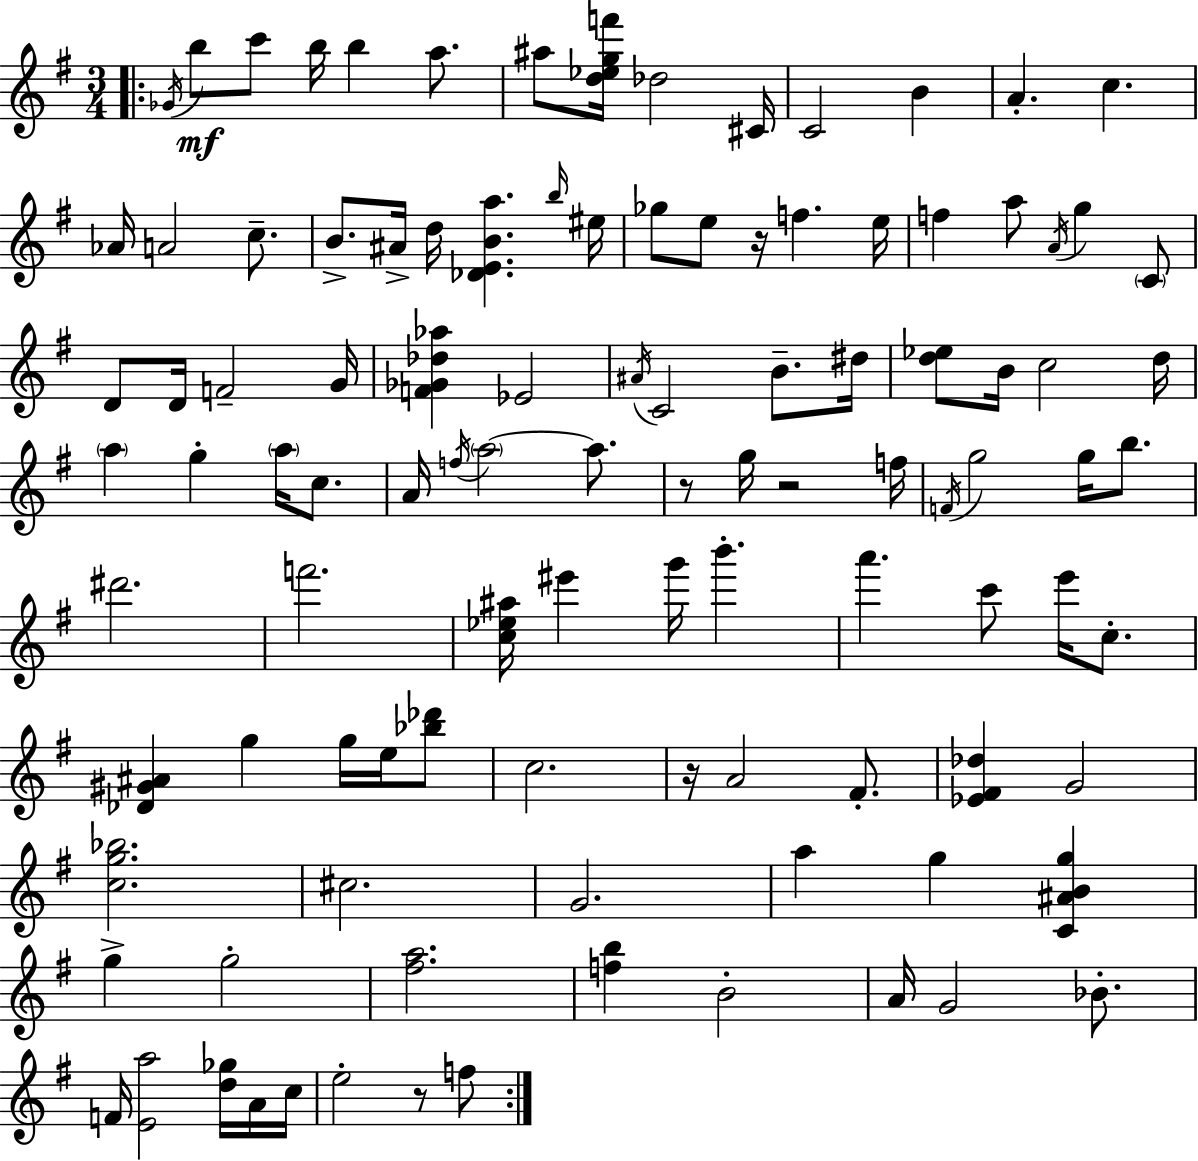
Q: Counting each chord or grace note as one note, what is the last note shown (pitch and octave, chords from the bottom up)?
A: F5